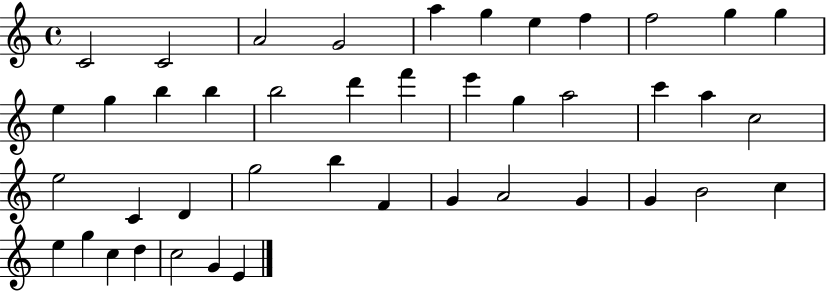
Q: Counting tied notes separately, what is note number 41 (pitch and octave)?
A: C5